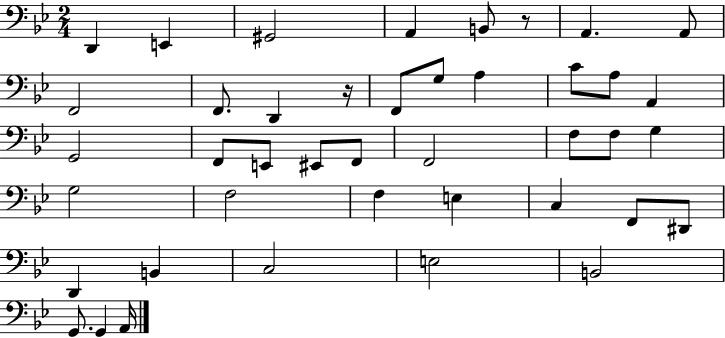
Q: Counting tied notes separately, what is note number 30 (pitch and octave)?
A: C3